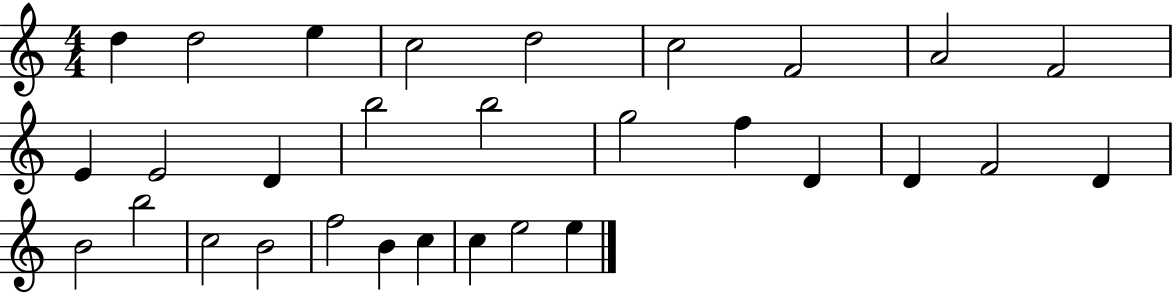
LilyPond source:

{
  \clef treble
  \numericTimeSignature
  \time 4/4
  \key c \major
  d''4 d''2 e''4 | c''2 d''2 | c''2 f'2 | a'2 f'2 | \break e'4 e'2 d'4 | b''2 b''2 | g''2 f''4 d'4 | d'4 f'2 d'4 | \break b'2 b''2 | c''2 b'2 | f''2 b'4 c''4 | c''4 e''2 e''4 | \break \bar "|."
}